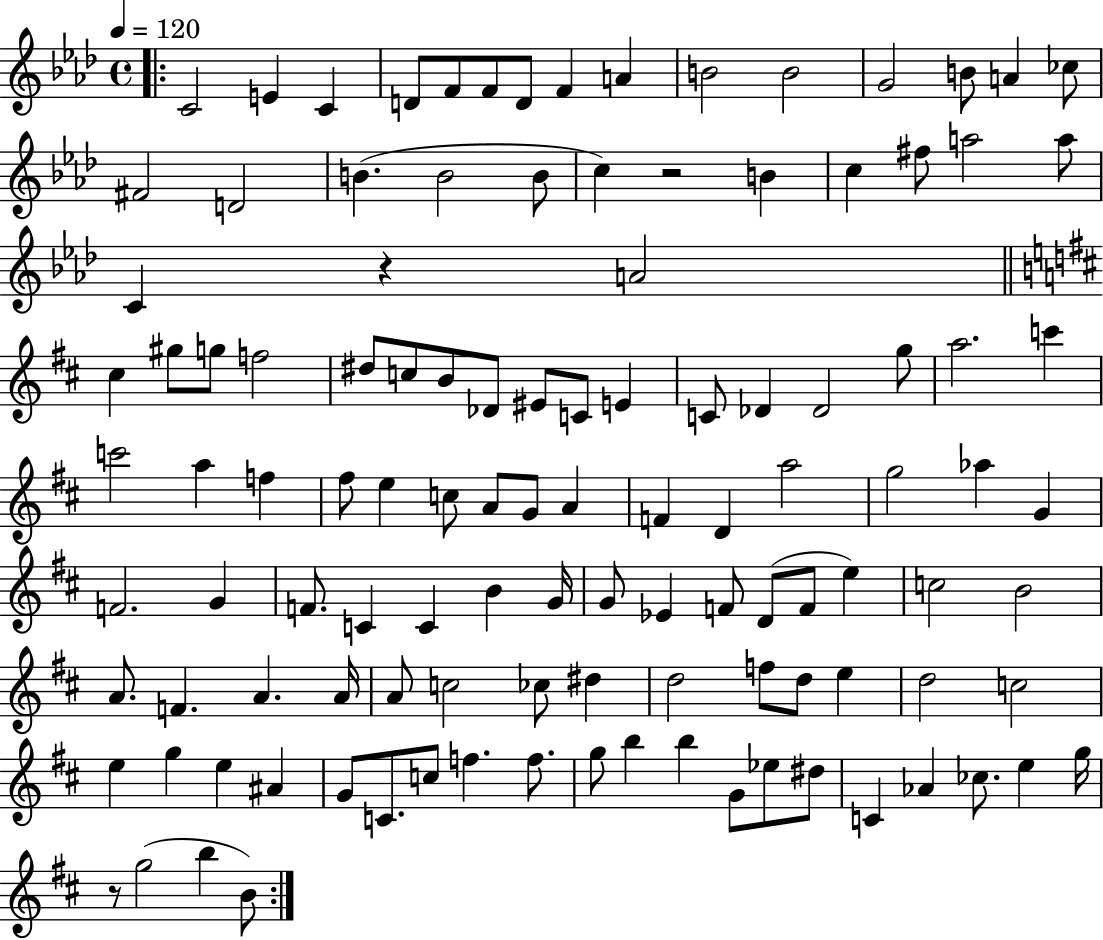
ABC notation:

X:1
T:
M:C
L:1/8
Q:1/4=120
K:Ab
|: C4 =E2 C2 | =D F F =D F2 =A2 | =B4 =B4 | G4 =B =A2 _c |
^F4 =D4 | (=B3 =B4 =B | c2) z4 =B2 | c2 ^f =a4 =a |
C2 z2 =A4 ||
K:Bm
c2 ^g =g =f4 | ^d =c B _D ^E =C =E2 | =C _D2 _D4 g | a6 =c'2 |
=c'4 a2 =f2 | f e2 =c A G A2 | =F2 D2 a4 | g4 _a2 G2 |
=F6 G2 | =F3/2 =C2 =C2 B2 G/2 | G _E2 =F (D =F =e2) | =c4 B4 |
A3/2 =F3 A3 A/2 | A =c4 _c ^d2 | d4 =f d e2 | d4 =c4 |
e2 g2 e2 ^A2 | G =C3/2 =c =f3 =f3/2 | g b2 b2 G _e ^d | =C2 _A2 _c3/2 e2 g/2 |
z (g4 b2 B) :|